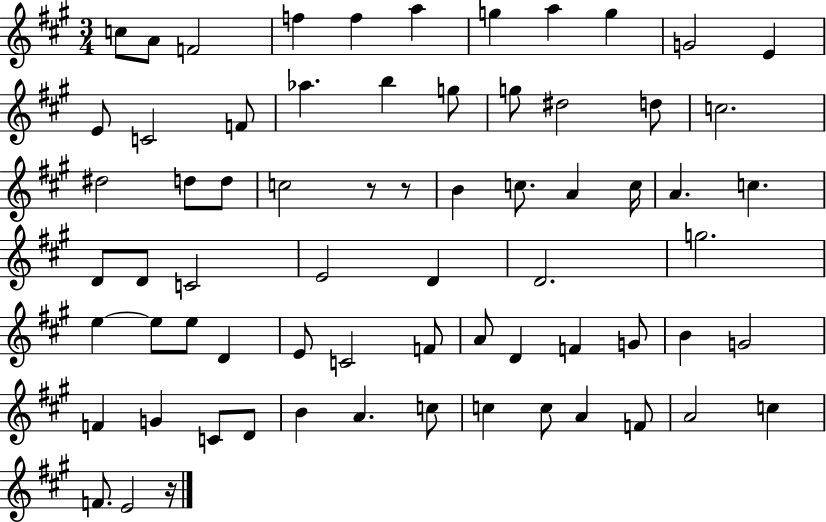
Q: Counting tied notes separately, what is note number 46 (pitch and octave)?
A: A4